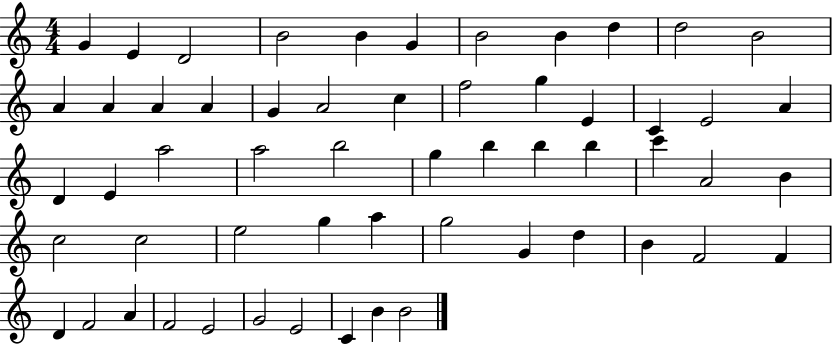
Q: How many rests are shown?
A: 0